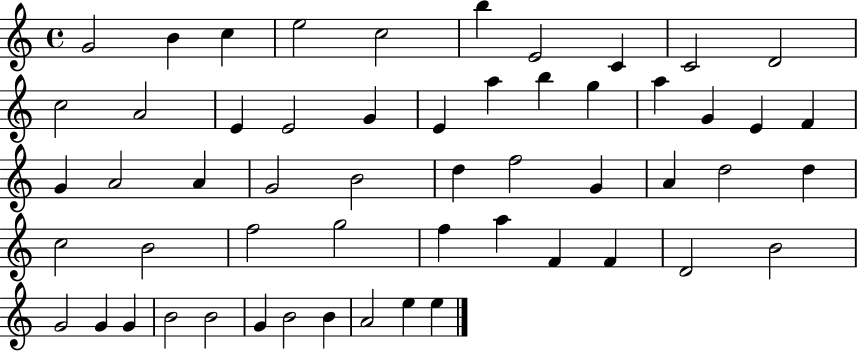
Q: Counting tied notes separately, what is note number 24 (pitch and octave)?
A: G4